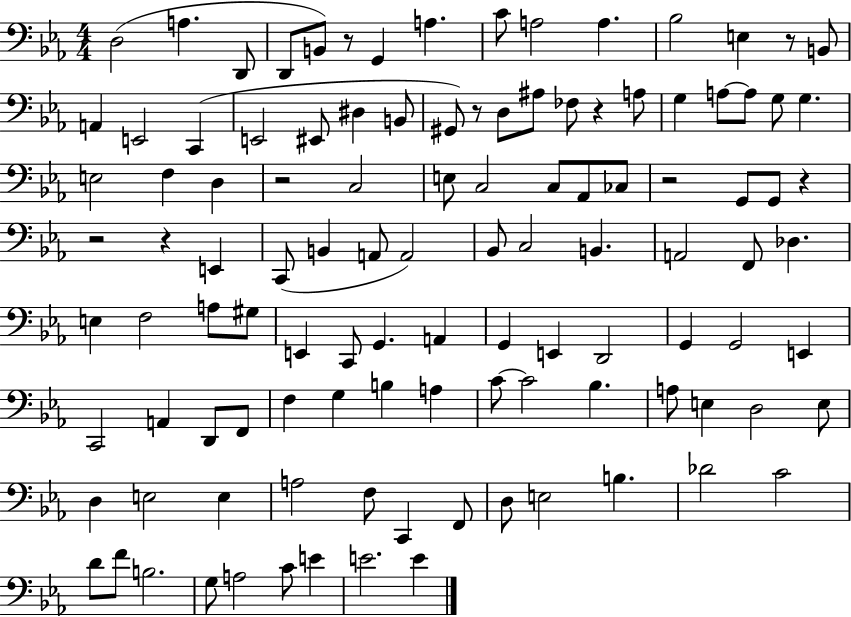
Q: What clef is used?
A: bass